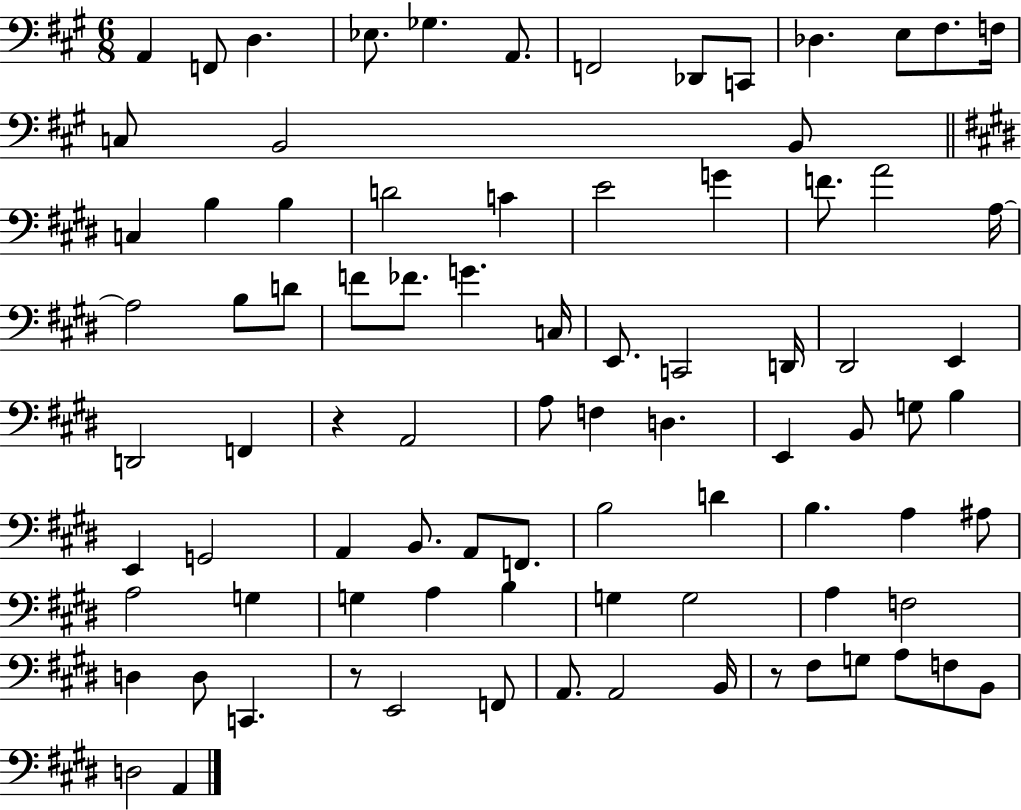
{
  \clef bass
  \numericTimeSignature
  \time 6/8
  \key a \major
  a,4 f,8 d4. | ees8. ges4. a,8. | f,2 des,8 c,8 | des4. e8 fis8. f16 | \break c8 b,2 b,8 | \bar "||" \break \key e \major c4 b4 b4 | d'2 c'4 | e'2 g'4 | f'8. a'2 a16~ | \break a2 b8 d'8 | f'8 fes'8. g'4. c16 | e,8. c,2 d,16 | dis,2 e,4 | \break d,2 f,4 | r4 a,2 | a8 f4 d4. | e,4 b,8 g8 b4 | \break e,4 g,2 | a,4 b,8. a,8 f,8. | b2 d'4 | b4. a4 ais8 | \break a2 g4 | g4 a4 b4 | g4 g2 | a4 f2 | \break d4 d8 c,4. | r8 e,2 f,8 | a,8. a,2 b,16 | r8 fis8 g8 a8 f8 b,8 | \break d2 a,4 | \bar "|."
}